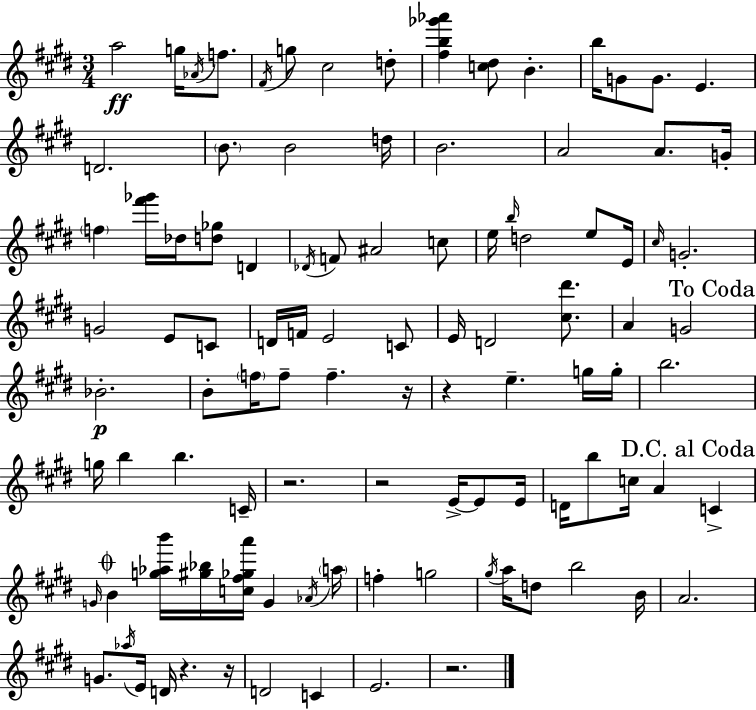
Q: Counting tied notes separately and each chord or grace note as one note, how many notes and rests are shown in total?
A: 102